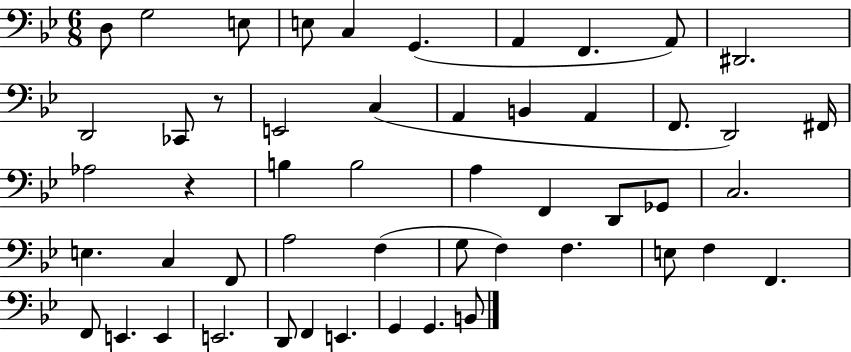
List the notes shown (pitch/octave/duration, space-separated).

D3/e G3/h E3/e E3/e C3/q G2/q. A2/q F2/q. A2/e D#2/h. D2/h Cb2/e R/e E2/h C3/q A2/q B2/q A2/q F2/e. D2/h F#2/s Ab3/h R/q B3/q B3/h A3/q F2/q D2/e Gb2/e C3/h. E3/q. C3/q F2/e A3/h F3/q G3/e F3/q F3/q. E3/e F3/q F2/q. F2/e E2/q. E2/q E2/h. D2/e F2/q E2/q. G2/q G2/q. B2/e